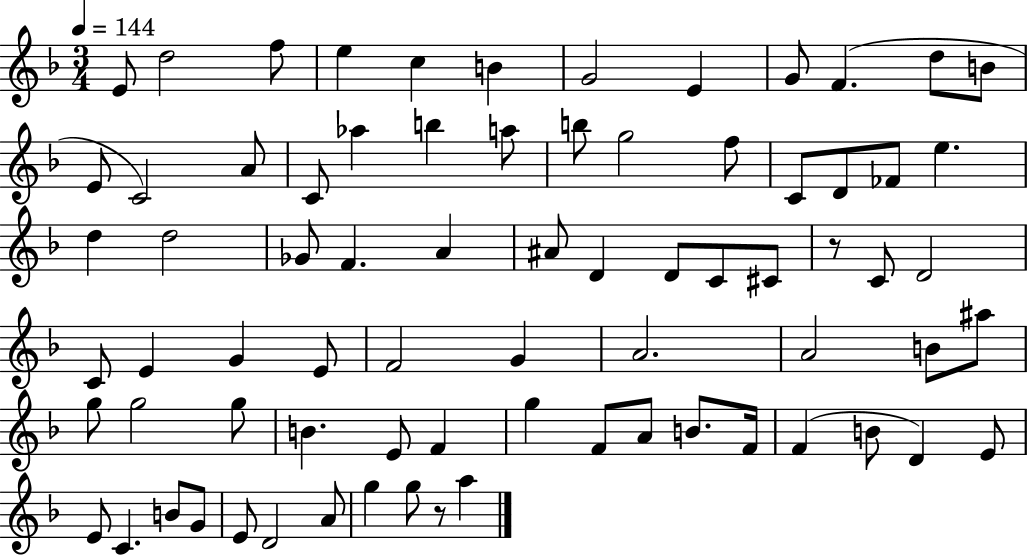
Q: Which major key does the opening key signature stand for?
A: F major